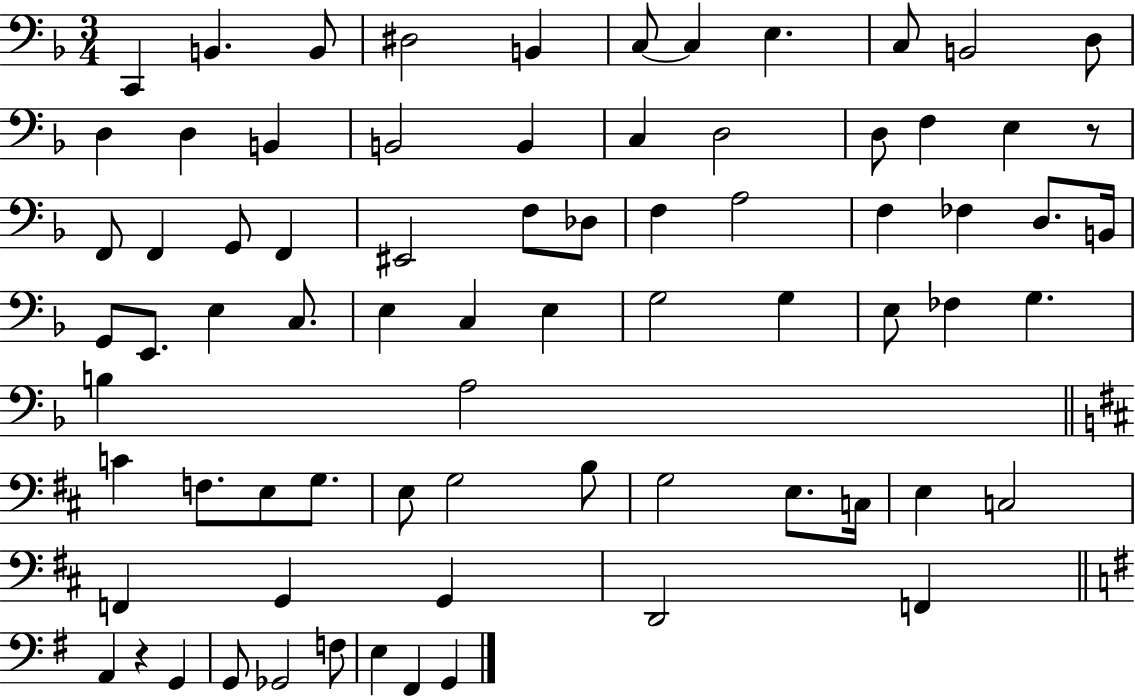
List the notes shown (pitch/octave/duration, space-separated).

C2/q B2/q. B2/e D#3/h B2/q C3/e C3/q E3/q. C3/e B2/h D3/e D3/q D3/q B2/q B2/h B2/q C3/q D3/h D3/e F3/q E3/q R/e F2/e F2/q G2/e F2/q E#2/h F3/e Db3/e F3/q A3/h F3/q Fb3/q D3/e. B2/s G2/e E2/e. E3/q C3/e. E3/q C3/q E3/q G3/h G3/q E3/e Fb3/q G3/q. B3/q A3/h C4/q F3/e. E3/e G3/e. E3/e G3/h B3/e G3/h E3/e. C3/s E3/q C3/h F2/q G2/q G2/q D2/h F2/q A2/q R/q G2/q G2/e Gb2/h F3/e E3/q F#2/q G2/q